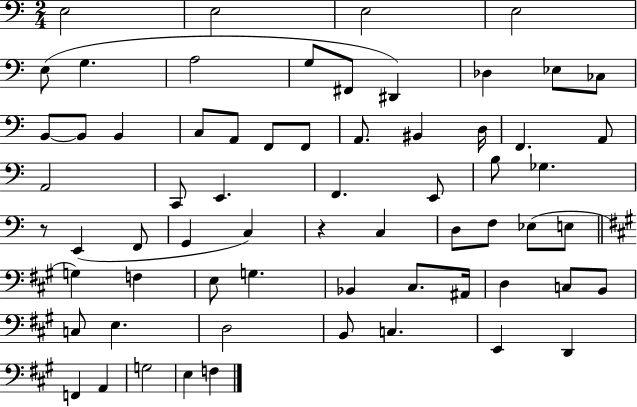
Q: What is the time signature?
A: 2/4